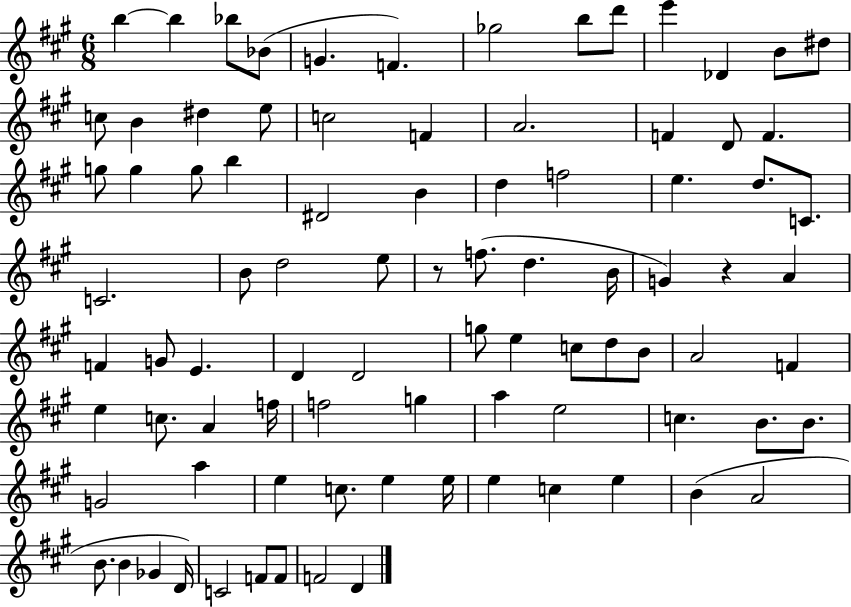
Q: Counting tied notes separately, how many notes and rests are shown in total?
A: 88